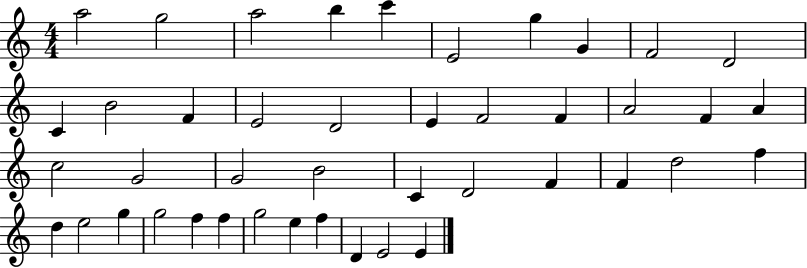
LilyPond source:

{
  \clef treble
  \numericTimeSignature
  \time 4/4
  \key c \major
  a''2 g''2 | a''2 b''4 c'''4 | e'2 g''4 g'4 | f'2 d'2 | \break c'4 b'2 f'4 | e'2 d'2 | e'4 f'2 f'4 | a'2 f'4 a'4 | \break c''2 g'2 | g'2 b'2 | c'4 d'2 f'4 | f'4 d''2 f''4 | \break d''4 e''2 g''4 | g''2 f''4 f''4 | g''2 e''4 f''4 | d'4 e'2 e'4 | \break \bar "|."
}